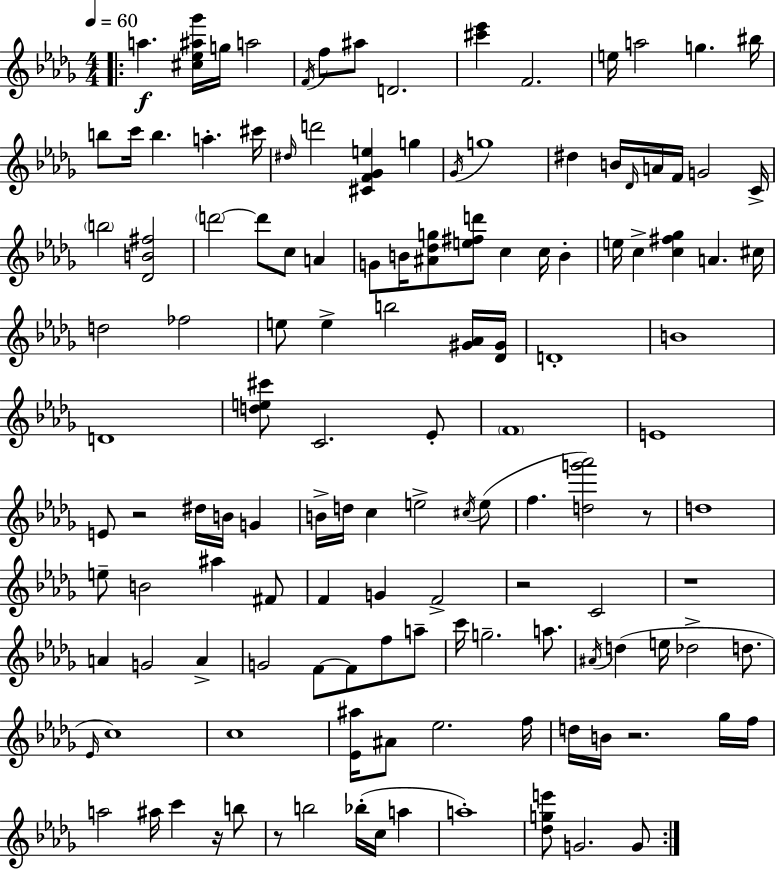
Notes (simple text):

A5/q. [C#5,Eb5,A#5,Gb6]/s G5/s A5/h {F4/s} F5/e A#5/e D4/h. [C#6,Eb6]/q F4/h. E5/s A5/h G5/q. B#5/s B5/e C6/s B5/q. A5/q. C#6/s {D#5/s} D6/h [C#4,F4,Gb4,E5]/q G5/q {Gb4/s} G5/w D#5/q B4/s {Db4/s} A4/s F4/s G4/h C4/s B5/h [Db4,B4,F#5]/h D6/h D6/e C5/e A4/q G4/e B4/s [A#4,Db5,G5]/e [E5,F#5,D6]/e C5/q C5/s B4/q E5/s C5/q [C5,F#5,Gb5]/q A4/q. C#5/s D5/h Fb5/h E5/e E5/q B5/h [G#4,Ab4]/s [Db4,G#4]/s D4/w B4/w D4/w [D5,E5,C#6]/e C4/h. Eb4/e F4/w E4/w E4/e R/h D#5/s B4/s G4/q B4/s D5/s C5/q E5/h {C#5/s} E5/e F5/q. [D5,G6,Ab6]/h R/e D5/w E5/e B4/h A#5/q F#4/e F4/q G4/q F4/h R/h C4/h R/w A4/q G4/h A4/q G4/h F4/e F4/e F5/e A5/e C6/s G5/h. A5/e. {A#4/s} D5/q E5/s Db5/h D5/e. {Eb4/s} C5/w C5/w [Eb4,A#5]/s A#4/e Eb5/h. F5/s D5/s B4/s R/h. Gb5/s F5/s A5/h A#5/s C6/q R/s B5/e R/e B5/h Bb5/s C5/s A5/q A5/w [Db5,G5,E6]/e G4/h. G4/e